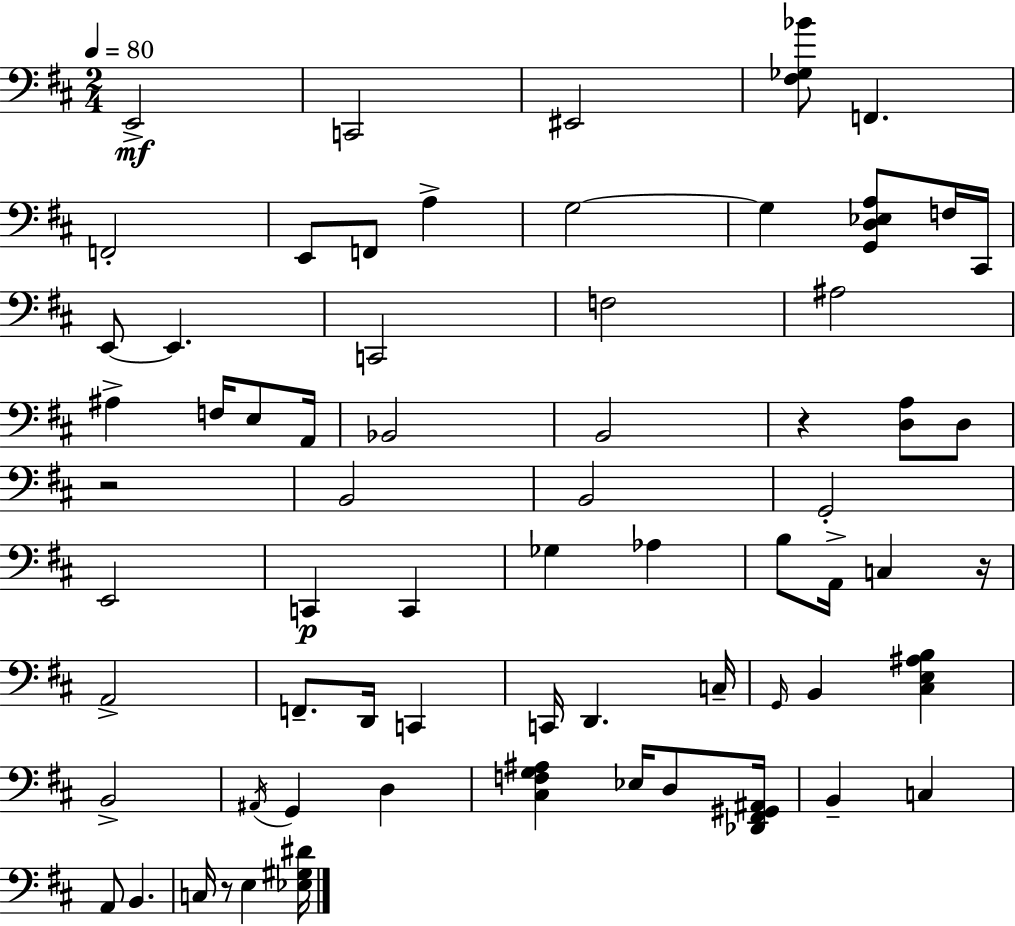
{
  \clef bass
  \numericTimeSignature
  \time 2/4
  \key d \major
  \tempo 4 = 80
  e,2->\mf | c,2 | eis,2 | <fis ges bes'>8 f,4. | \break f,2-. | e,8 f,8 a4-> | g2~ | g4 <g, d ees a>8 f16 cis,16 | \break e,8~ e,4. | c,2 | f2 | ais2 | \break ais4-> f16 e8 a,16 | bes,2 | b,2 | r4 <d a>8 d8 | \break r2 | b,2 | b,2 | g,2-. | \break e,2 | c,4\p c,4 | ges4 aes4 | b8 a,16-> c4 r16 | \break a,2-> | f,8.-- d,16 c,4 | c,16 d,4. c16-- | \grace { g,16 } b,4 <cis e ais b>4 | \break b,2-> | \acciaccatura { ais,16 } g,4 d4 | <cis f g ais>4 ees16 d8 <des, fis, gis, ais,>16 | b,4-- c4 | \break a,8 b,4. | c16 r8 e4 <ees gis dis'>16 | \bar "|."
}